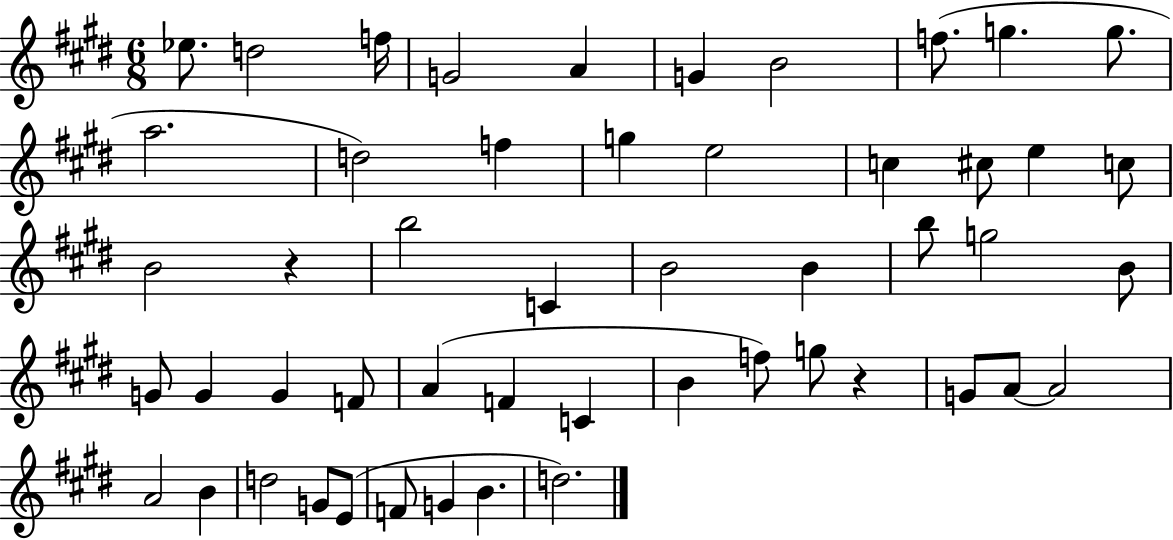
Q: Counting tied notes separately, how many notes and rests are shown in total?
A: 51